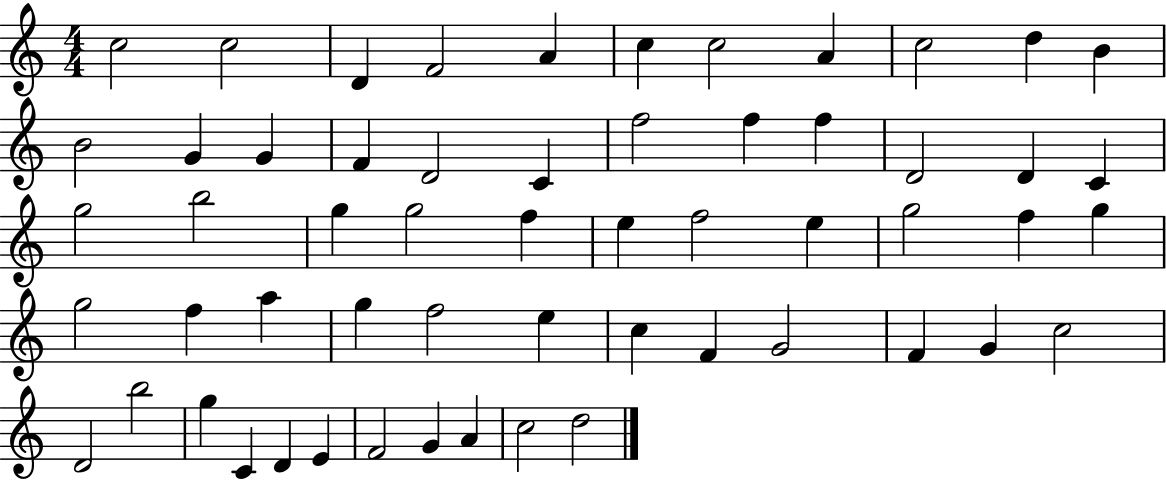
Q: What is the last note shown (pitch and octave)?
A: D5